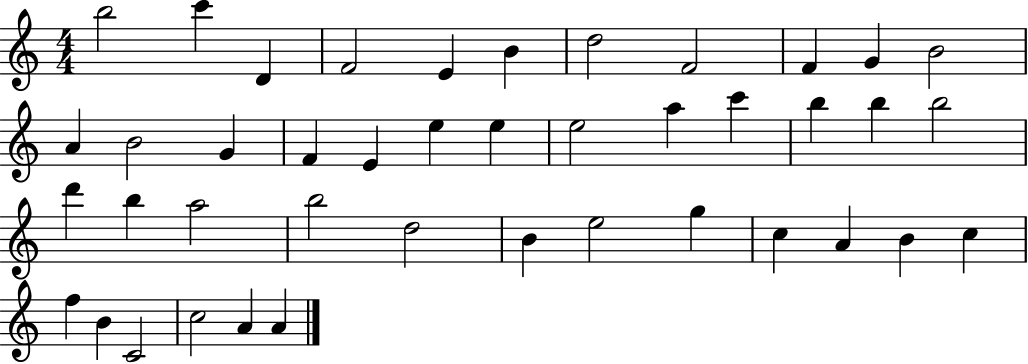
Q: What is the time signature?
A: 4/4